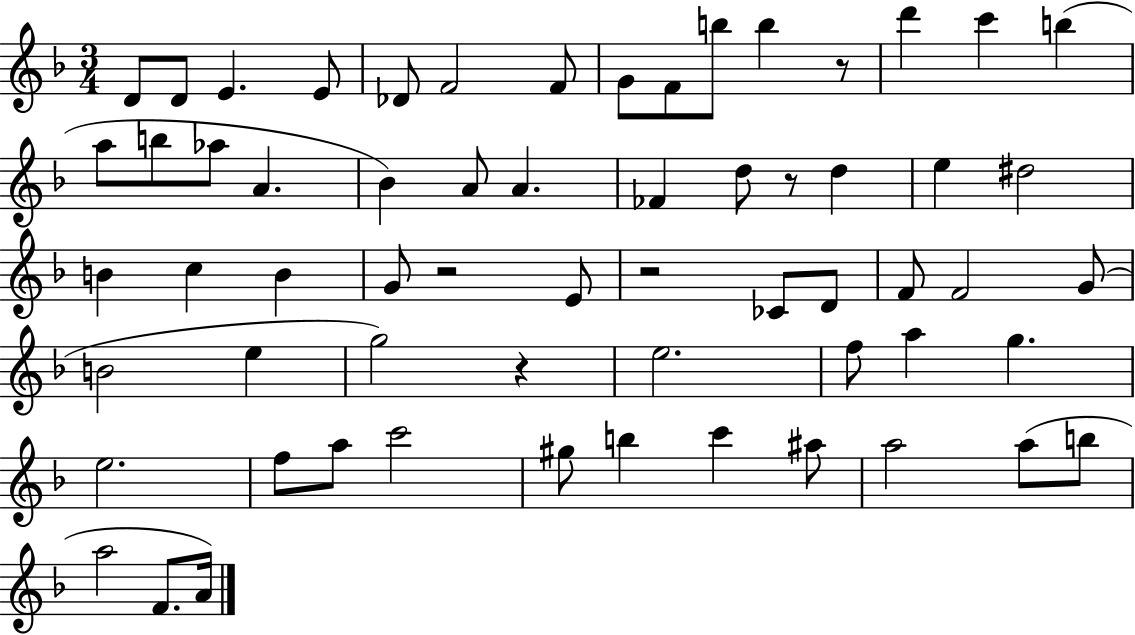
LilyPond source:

{
  \clef treble
  \numericTimeSignature
  \time 3/4
  \key f \major
  d'8 d'8 e'4. e'8 | des'8 f'2 f'8 | g'8 f'8 b''8 b''4 r8 | d'''4 c'''4 b''4( | \break a''8 b''8 aes''8 a'4. | bes'4) a'8 a'4. | fes'4 d''8 r8 d''4 | e''4 dis''2 | \break b'4 c''4 b'4 | g'8 r2 e'8 | r2 ces'8 d'8 | f'8 f'2 g'8( | \break b'2 e''4 | g''2) r4 | e''2. | f''8 a''4 g''4. | \break e''2. | f''8 a''8 c'''2 | gis''8 b''4 c'''4 ais''8 | a''2 a''8( b''8 | \break a''2 f'8. a'16) | \bar "|."
}